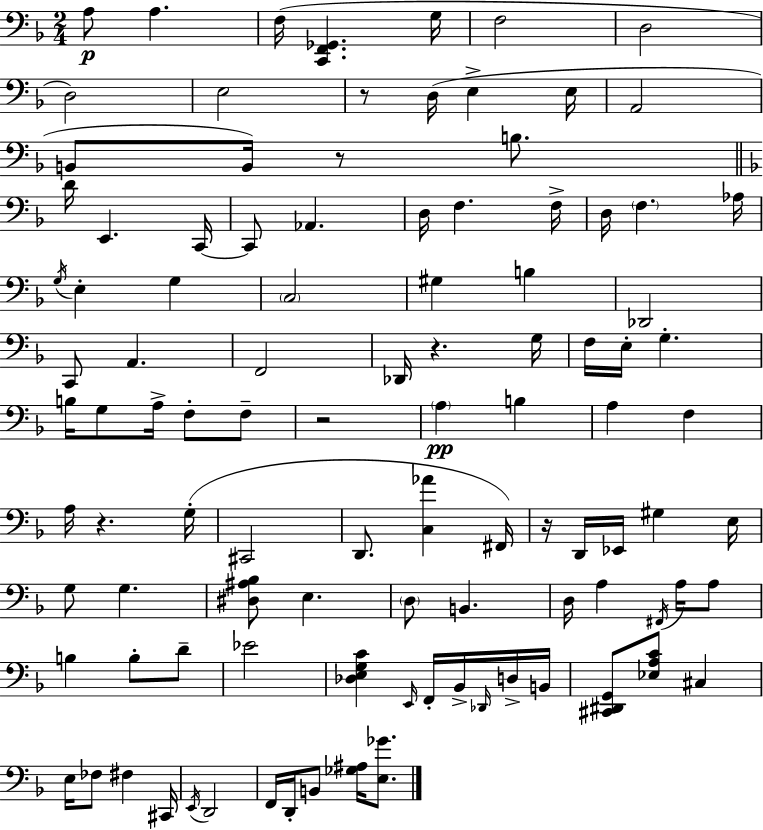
X:1
T:
M:2/4
L:1/8
K:F clef=bass
!p!A, A,3 | (F,/2 [C,,F,,_G,,]3 =G,/2 | F,4 | D,4 |
D,4) | E,4 | z (D,/2 !accent!E,2 E,/2 | A,,4 |
=B,, =B,,/2) z =B,3/2 ||
K:F clef=bass
D/2 E,,3 C,,/2- | C,, _A,,3 | D,/2 F,3 !accent!F,/2 | D,/2 F,3 _A,/2 |
{/G,/2} .E,2 G,2 | C,4 | ^G,2 =B,2 | _D,,4 |
C,, A,,3 | F,,4 | _D,,/2 z3 G,/2 | F,/2 .E,/2 .G,3 |
=B,/2 G, !accent!A,/2 .F, !tenuto!F, | z4 | !pp!A,2 =B,2 | A,2 F,2 |
A,/2 z3 (.G,/2 | ^C,,4 | D,,3/2 [C,_A]2 ^F,,/2) | z/2 D,,/2 _E,,/2 ^G,2 =E,/2 |
G, G,3 | [^D,^A,B,] E,3 | D, =B,,3 | D,/2 A,2 {/^F,,/2} A,/2 A, |
=B,2 .=B, !tenuto!D | _E4 | [_D,E,G,C]2 {E,,/2} .F,,/2 !accent!B,,/2 {_D,,/2} !accent!=D,/2 =B,,/2 | [^C,,^D,,G,,] [_E,A,=C] ^C,2 |
E,/2 _F, ^F,2 ^C,,/2 | {/E,,/2} D,,4 | F,,/2 .D,,/2 =B,, [_G,^A,]/2 [E,_G]3/2 |]